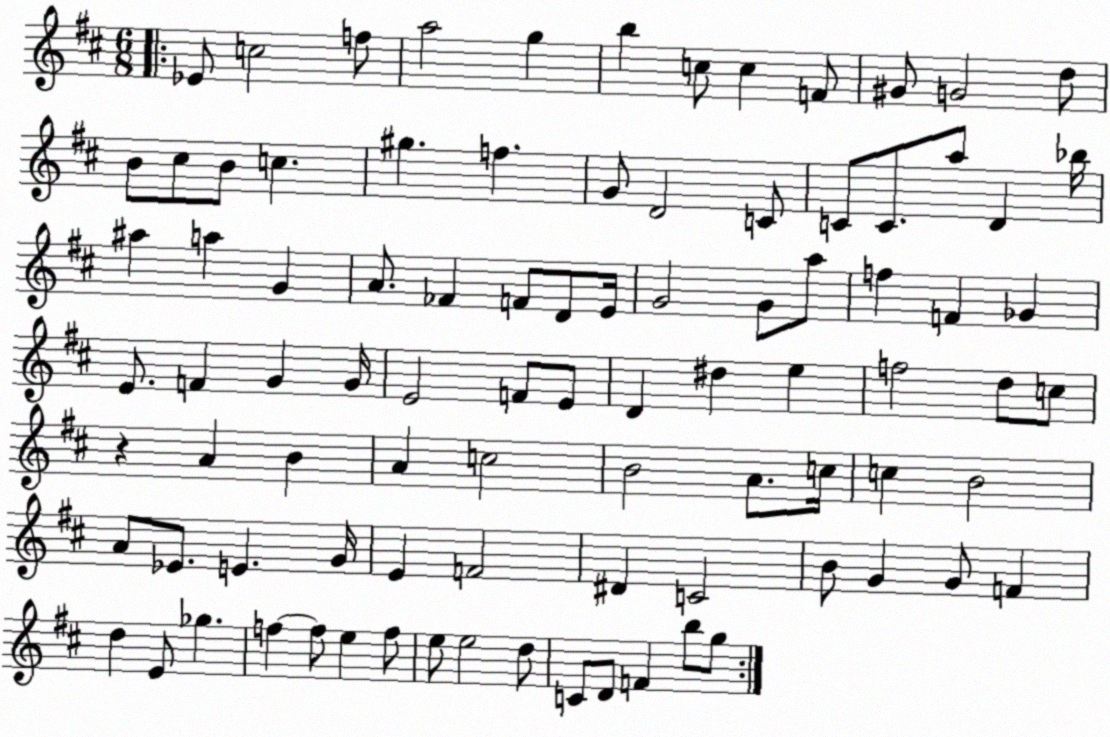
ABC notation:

X:1
T:
M:6/8
L:1/8
K:D
|: _E =c4 =f | a4 g2 | b2 =c =c2 =F | ^G =G4 d |
B c B =c3 | ^g3 =f3 | G D4 =C | =C =C3/2 a D2 _b/2 |
^a2 =a2 G2 | A3/2 _F2 =F D E/2 | G4 G a | =f2 =F2 _G2 |
E3/2 =F2 G2 G/2 | E4 =F E | D2 ^d2 e2 | =f4 d =c |
z2 A2 B2 | A2 =c4 | B4 A3/2 =c/2 | =c2 B4 |
A _E3/2 =E3 G/2 | E2 =F4 | ^D2 =C4 | B G2 G =F2 |
d2 E _g3 | =f2- =f e2 =f | e e4 d | =C D =F2 b g :|